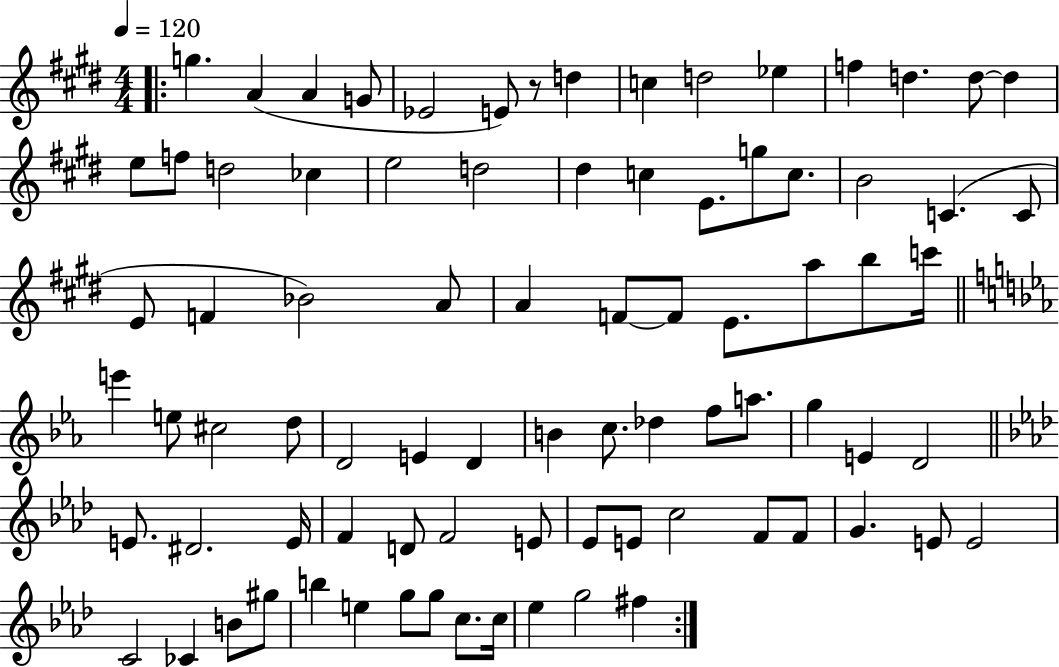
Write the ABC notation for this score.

X:1
T:
M:4/4
L:1/8
Q:1/4=120
K:E
|: =g3 (A2 A2 =G | _E4 =E) z =d2 | =c2 =d4 _e2 | =f2 =d3 =d- =d2 |
e =f =d4 _c2 | e4 =d4 | d2 =c2 E3/2 =g =c3/2 | B4 (=C3 =C |
E =F2 _B4) A | A2 =F- =F E3/2 a b =c'/2 ||
K:Cm
=e'2 =e ^c4 d | D4 =E2 D2 | =B2 c3/2 _d2 f =a3/2 | g2 =E2 D4 ||
K:Fm
=E3/2 ^D6 =E/2 | F2 =D F4 =E | E =E c4 F F | G3 =E =E4 |
C4 _C2 =B ^g | =b2 =e2 g g c3/2 c/2 | e2 g4 ^f2 :|